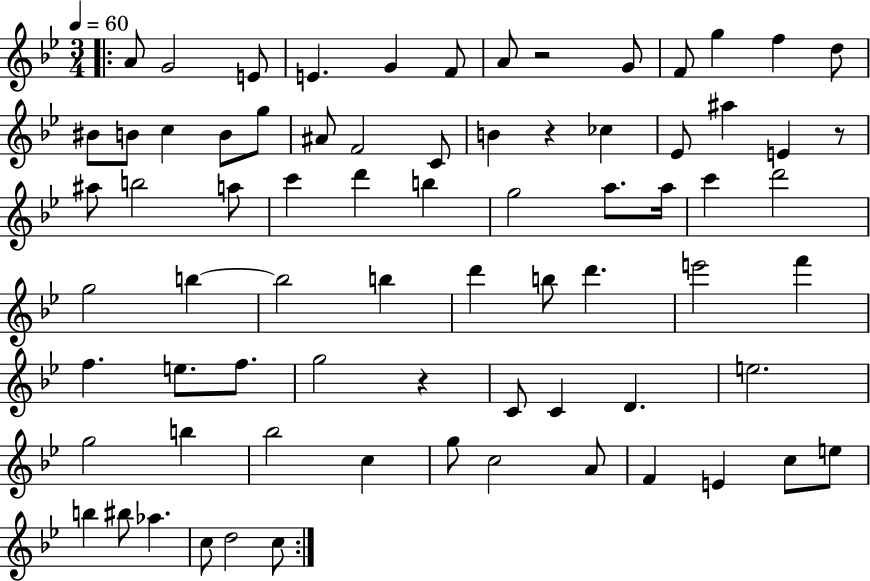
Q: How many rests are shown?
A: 4